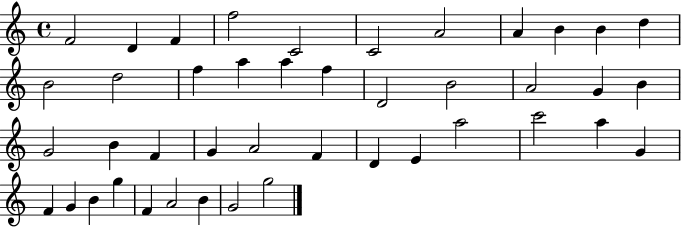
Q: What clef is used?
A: treble